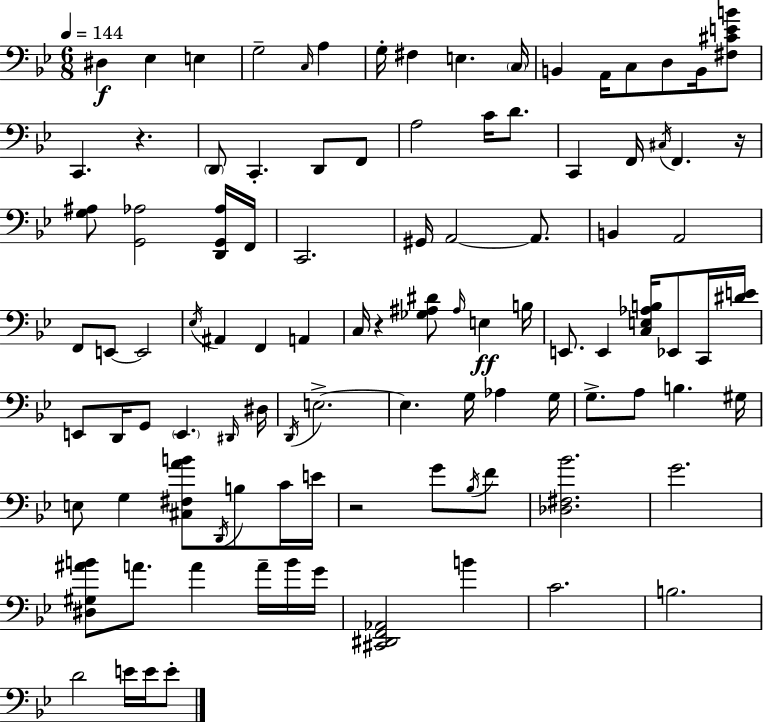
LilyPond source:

{
  \clef bass
  \numericTimeSignature
  \time 6/8
  \key g \minor
  \tempo 4 = 144
  dis4\f ees4 e4 | g2-- \grace { c16 } a4 | g16-. fis4 e4. \parenthesize c16 | b,4 a,16 c8 d8 b,16 <fis cis' e' b'>8 | \break c,4. r4. | \parenthesize d,8 c,4.-. d,8 f,8 | a2 c'16 d'8. | c,4 f,16 \acciaccatura { cis16 } f,4. r16 | \break <g ais>8 <g, aes>2 <d, g, aes>16 f,16 | c,2. | gis,16 a,2~ a,8. | b,4 a,2 | \break f,8 e,8~ e,2 | \acciaccatura { ees16 } ais,4 f,4 a,4 | c16 r4 <ges ais dis'>8 \grace { ais16 } e4\ff b16 | e,8. e,4 <c e aes b>16 ees,8 c,16 <dis' e'>16 | \break e,8 d,16 g,8 \parenthesize e,4. \grace { dis,16 } dis16 | \acciaccatura { d,16 } e2.->~ | e4. g16 aes4 g16 | g8.-> a8 b4. gis16 | \break e8 g4 <cis fis a' b'>8 \acciaccatura { d,16 } b8 c'16 e'16 | r2 g'8 \acciaccatura { bes16 } f'8 | <des fis bes'>2. | g'2. | \break <dis gis ais' b'>8 a'8. a'4 a'16-- b'16 g'16 | <cis, dis, f, aes,>2 b'4 | c'2. | b2. | \break d'2 e'16 e'16 e'8-. | \bar "|."
}